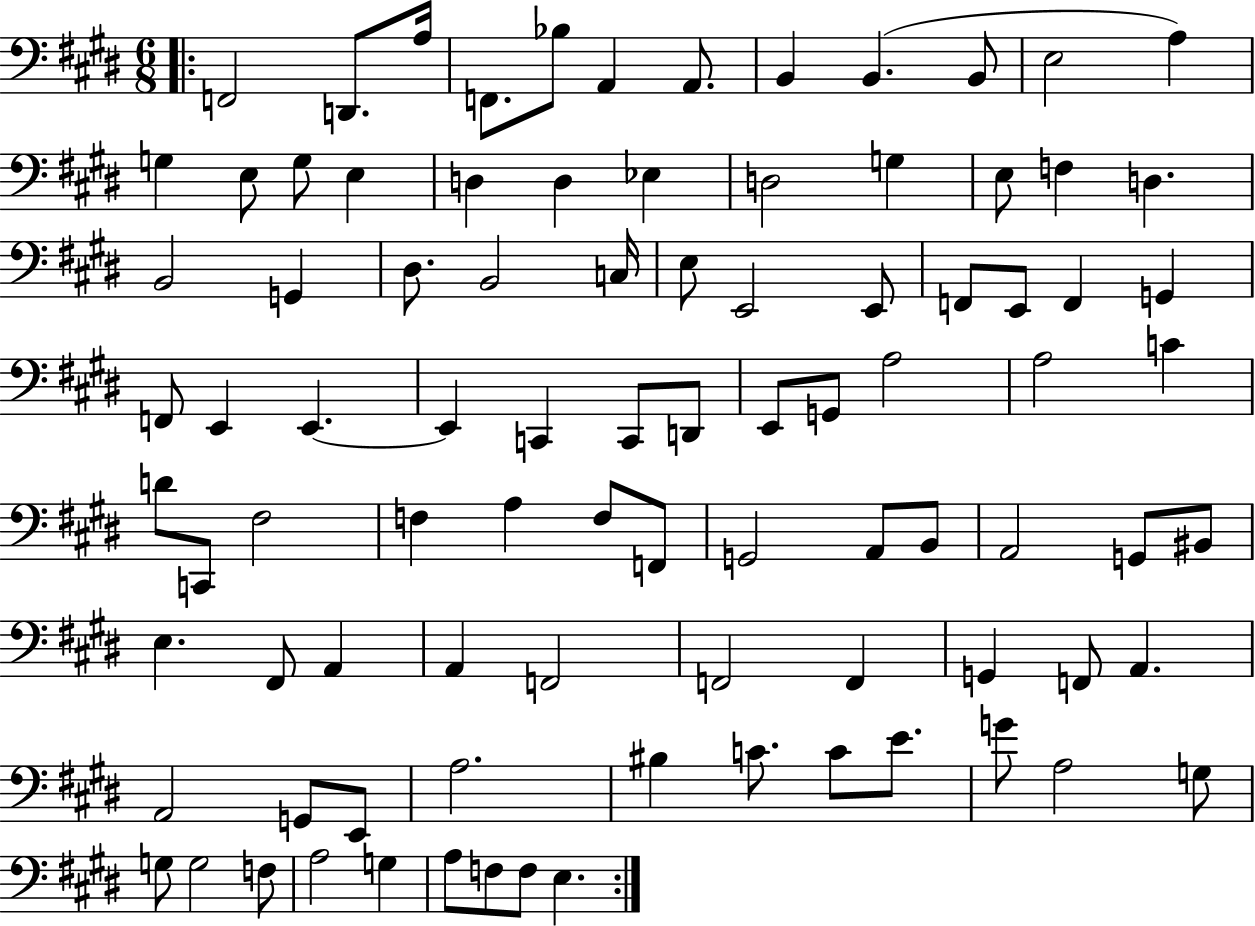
{
  \clef bass
  \numericTimeSignature
  \time 6/8
  \key e \major
  \repeat volta 2 { \bar ".|:" f,2 d,8. a16 | f,8. bes8 a,4 a,8. | b,4 b,4.( b,8 | e2 a4) | \break g4 e8 g8 e4 | d4 d4 ees4 | d2 g4 | e8 f4 d4. | \break b,2 g,4 | dis8. b,2 c16 | e8 e,2 e,8 | f,8 e,8 f,4 g,4 | \break f,8 e,4 e,4.~ | e,4 c,4 c,8 d,8 | e,8 g,8 a2 | a2 c'4 | \break d'8 c,8 fis2 | f4 a4 f8 f,8 | g,2 a,8 b,8 | a,2 g,8 bis,8 | \break e4. fis,8 a,4 | a,4 f,2 | f,2 f,4 | g,4 f,8 a,4. | \break a,2 g,8 e,8 | a2. | bis4 c'8. c'8 e'8. | g'8 a2 g8 | \break g8 g2 f8 | a2 g4 | a8 f8 f8 e4. | }
}